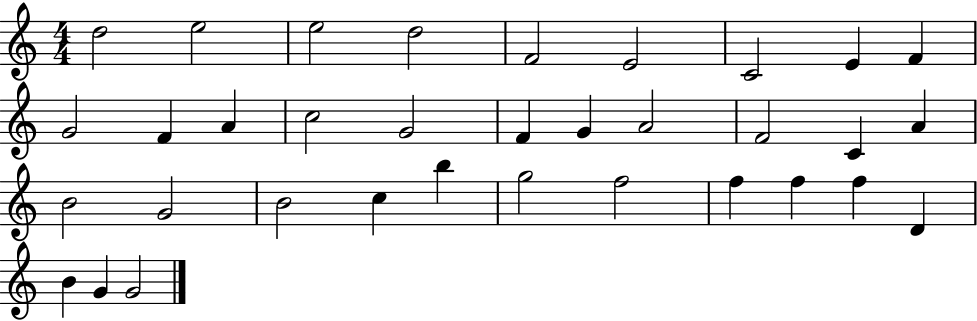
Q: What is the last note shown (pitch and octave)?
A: G4